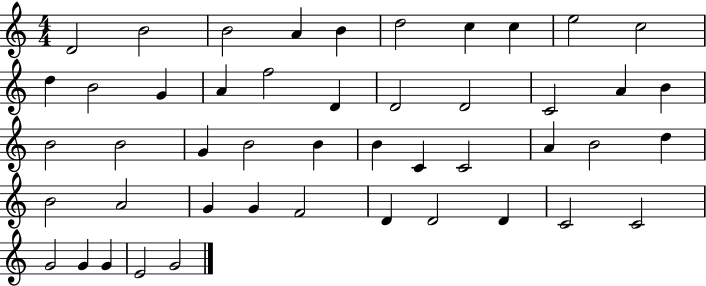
{
  \clef treble
  \numericTimeSignature
  \time 4/4
  \key c \major
  d'2 b'2 | b'2 a'4 b'4 | d''2 c''4 c''4 | e''2 c''2 | \break d''4 b'2 g'4 | a'4 f''2 d'4 | d'2 d'2 | c'2 a'4 b'4 | \break b'2 b'2 | g'4 b'2 b'4 | b'4 c'4 c'2 | a'4 b'2 d''4 | \break b'2 a'2 | g'4 g'4 f'2 | d'4 d'2 d'4 | c'2 c'2 | \break g'2 g'4 g'4 | e'2 g'2 | \bar "|."
}